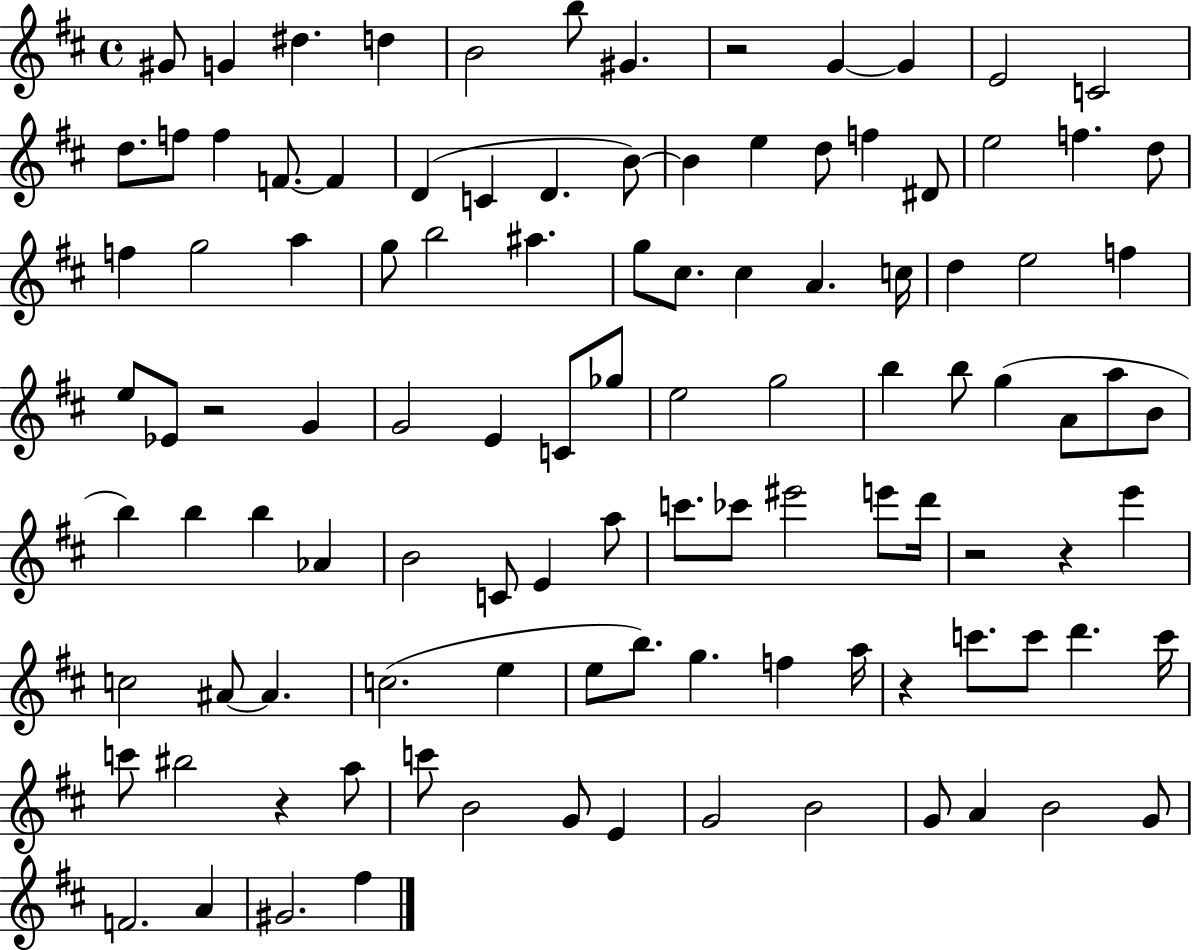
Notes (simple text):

G#4/e G4/q D#5/q. D5/q B4/h B5/e G#4/q. R/h G4/q G4/q E4/h C4/h D5/e. F5/e F5/q F4/e. F4/q D4/q C4/q D4/q. B4/e B4/q E5/q D5/e F5/q D#4/e E5/h F5/q. D5/e F5/q G5/h A5/q G5/e B5/h A#5/q. G5/e C#5/e. C#5/q A4/q. C5/s D5/q E5/h F5/q E5/e Eb4/e R/h G4/q G4/h E4/q C4/e Gb5/e E5/h G5/h B5/q B5/e G5/q A4/e A5/e B4/e B5/q B5/q B5/q Ab4/q B4/h C4/e E4/q A5/e C6/e. Cb6/e E#6/h E6/e D6/s R/h R/q E6/q C5/h A#4/e A#4/q. C5/h. E5/q E5/e B5/e. G5/q. F5/q A5/s R/q C6/e. C6/e D6/q. C6/s C6/e B#5/h R/q A5/e C6/e B4/h G4/e E4/q G4/h B4/h G4/e A4/q B4/h G4/e F4/h. A4/q G#4/h. F#5/q